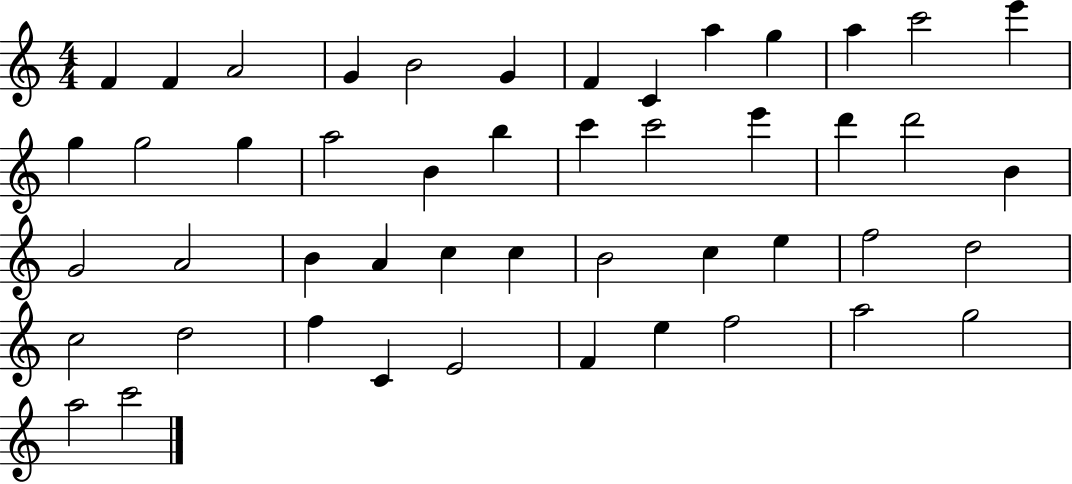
{
  \clef treble
  \numericTimeSignature
  \time 4/4
  \key c \major
  f'4 f'4 a'2 | g'4 b'2 g'4 | f'4 c'4 a''4 g''4 | a''4 c'''2 e'''4 | \break g''4 g''2 g''4 | a''2 b'4 b''4 | c'''4 c'''2 e'''4 | d'''4 d'''2 b'4 | \break g'2 a'2 | b'4 a'4 c''4 c''4 | b'2 c''4 e''4 | f''2 d''2 | \break c''2 d''2 | f''4 c'4 e'2 | f'4 e''4 f''2 | a''2 g''2 | \break a''2 c'''2 | \bar "|."
}